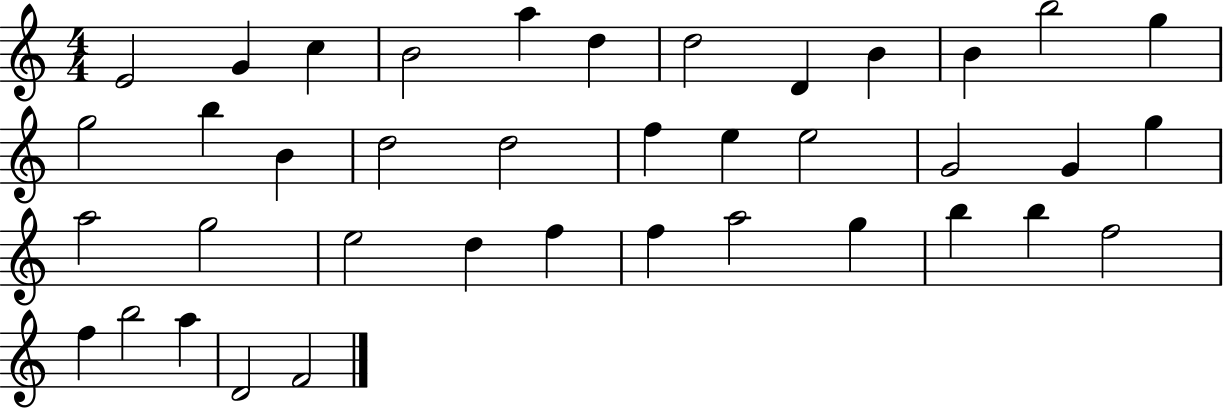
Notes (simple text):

E4/h G4/q C5/q B4/h A5/q D5/q D5/h D4/q B4/q B4/q B5/h G5/q G5/h B5/q B4/q D5/h D5/h F5/q E5/q E5/h G4/h G4/q G5/q A5/h G5/h E5/h D5/q F5/q F5/q A5/h G5/q B5/q B5/q F5/h F5/q B5/h A5/q D4/h F4/h